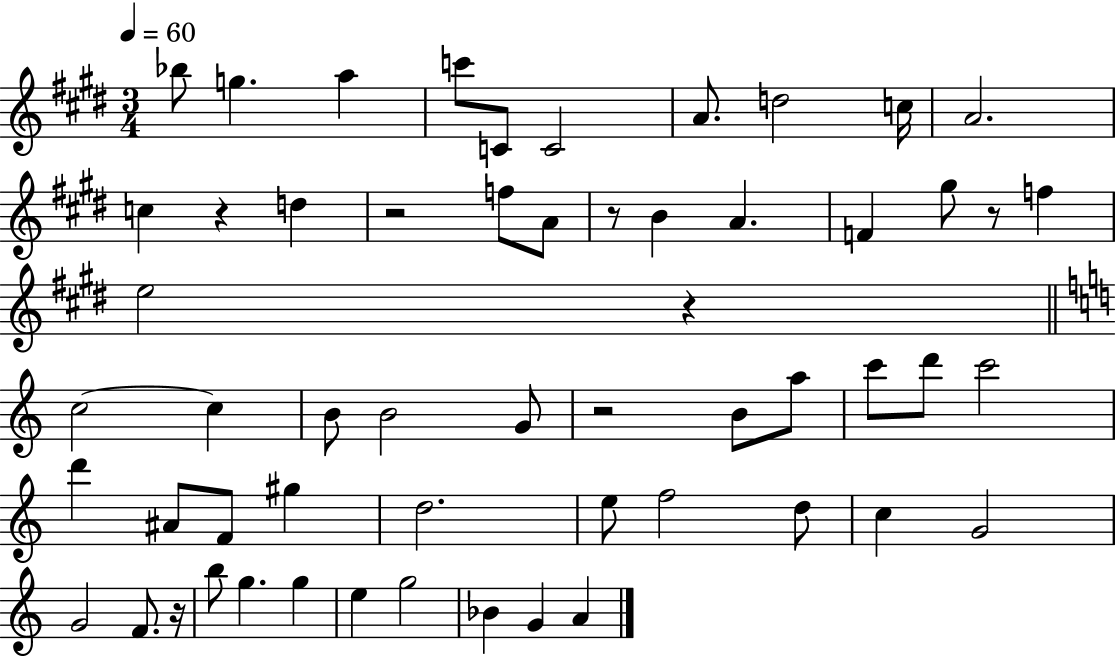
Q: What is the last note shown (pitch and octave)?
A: A4